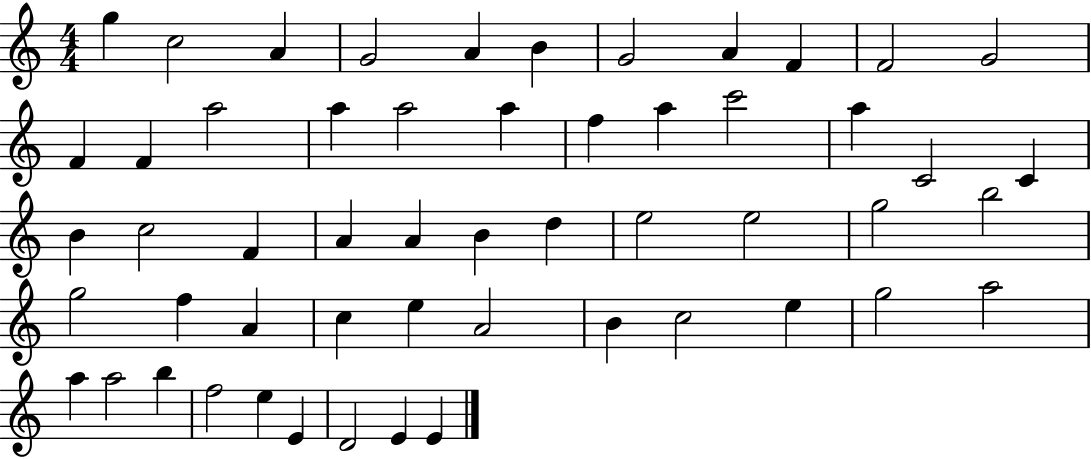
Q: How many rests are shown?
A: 0